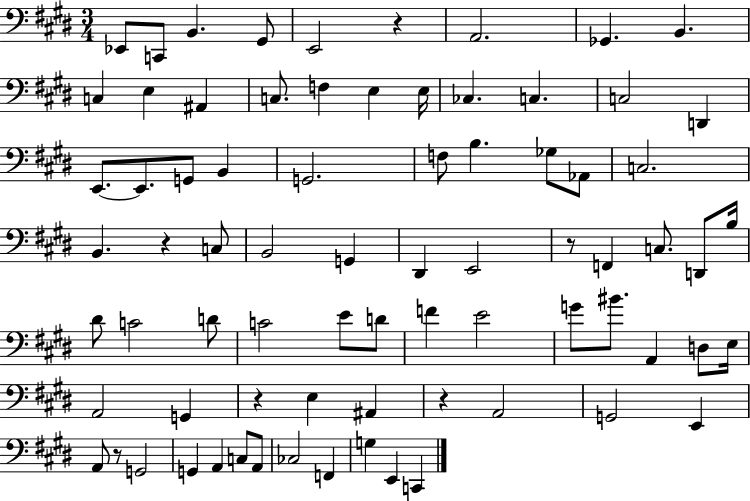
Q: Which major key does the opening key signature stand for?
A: E major